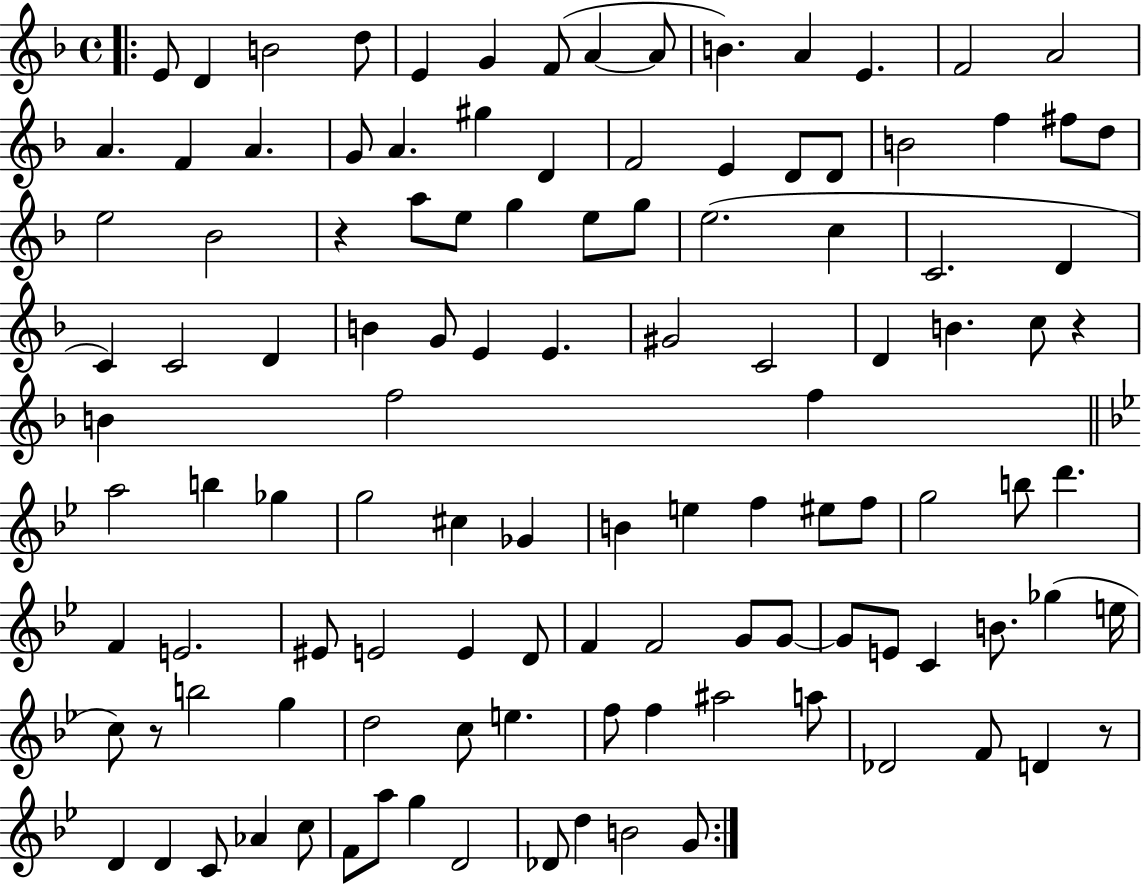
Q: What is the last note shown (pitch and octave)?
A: G4